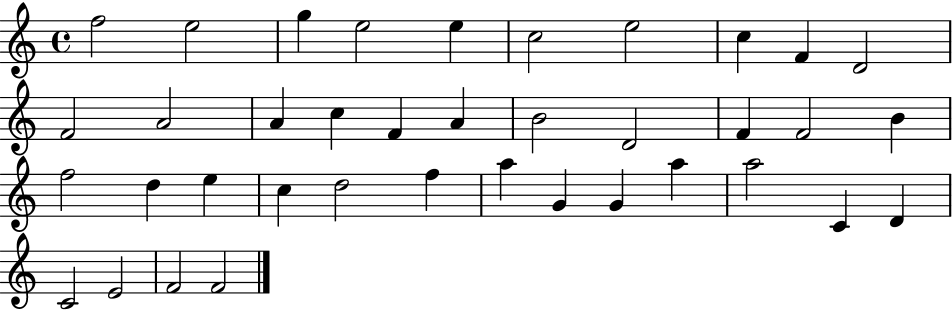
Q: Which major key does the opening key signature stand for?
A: C major